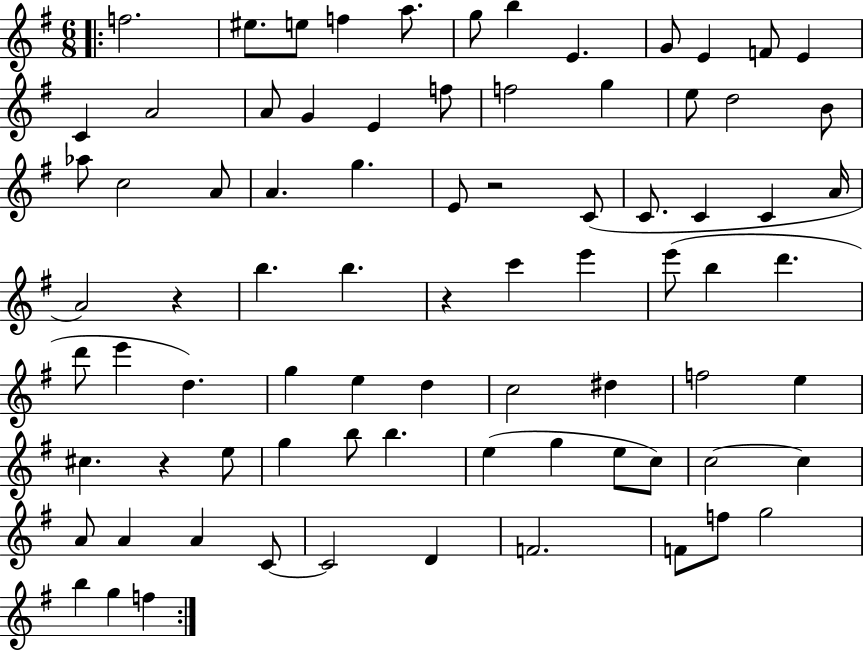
X:1
T:
M:6/8
L:1/8
K:G
|: =f6 | ^e3/2 =e =f2 a3/2 | g b2 E3 | G E2 =F E2 |
C2 A4 | A G2 E2 =f | =f4 g2 | e d4 B |
_a c4 =A | A3 g3 | E z4 (C | C3/2 C2 C2 A/2 |
A4) z2 | b3 b3 | z2 c'2 e'2 | (e' b2 d'3 |
d' e'2 d3) | g2 e2 d2 | c4 ^d2 | =f4 e2 |
^c3 z2 e | g2 b b3 | (e2 g2 e c) | c4- c2 |
A A2 A2 C- | C4 D2 | =F6 | =F =f g4 |
b2 g2 =f2 :|